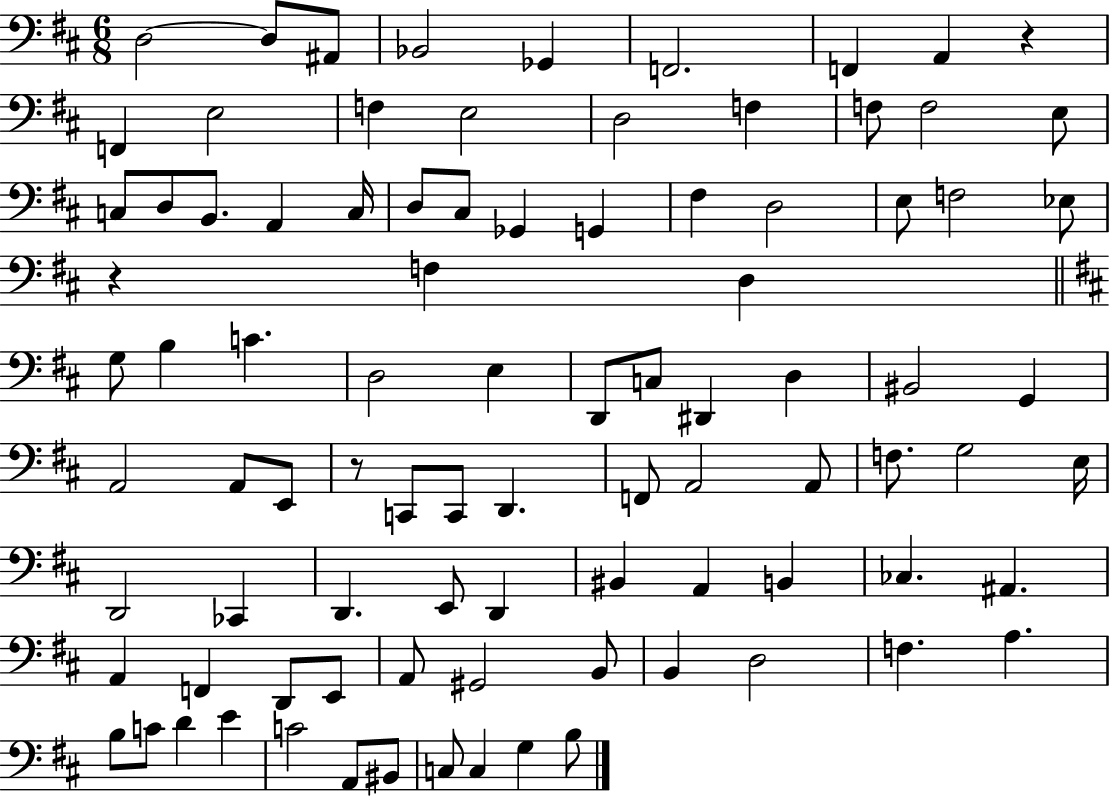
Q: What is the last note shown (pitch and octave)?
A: B3